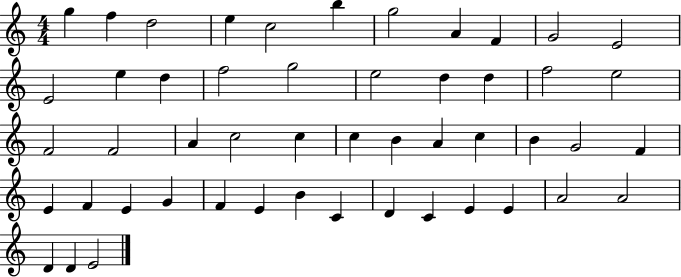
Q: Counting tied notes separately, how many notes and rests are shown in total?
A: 50